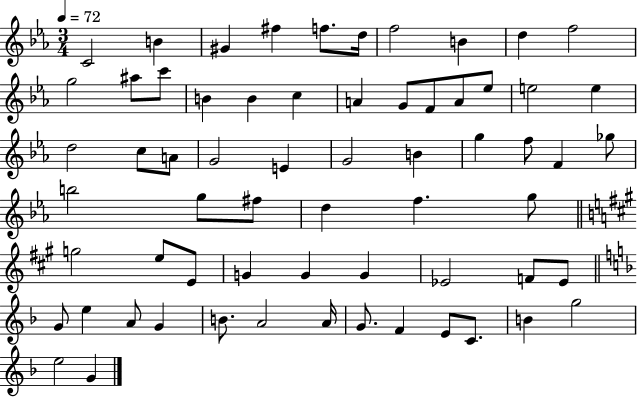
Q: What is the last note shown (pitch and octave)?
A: G4